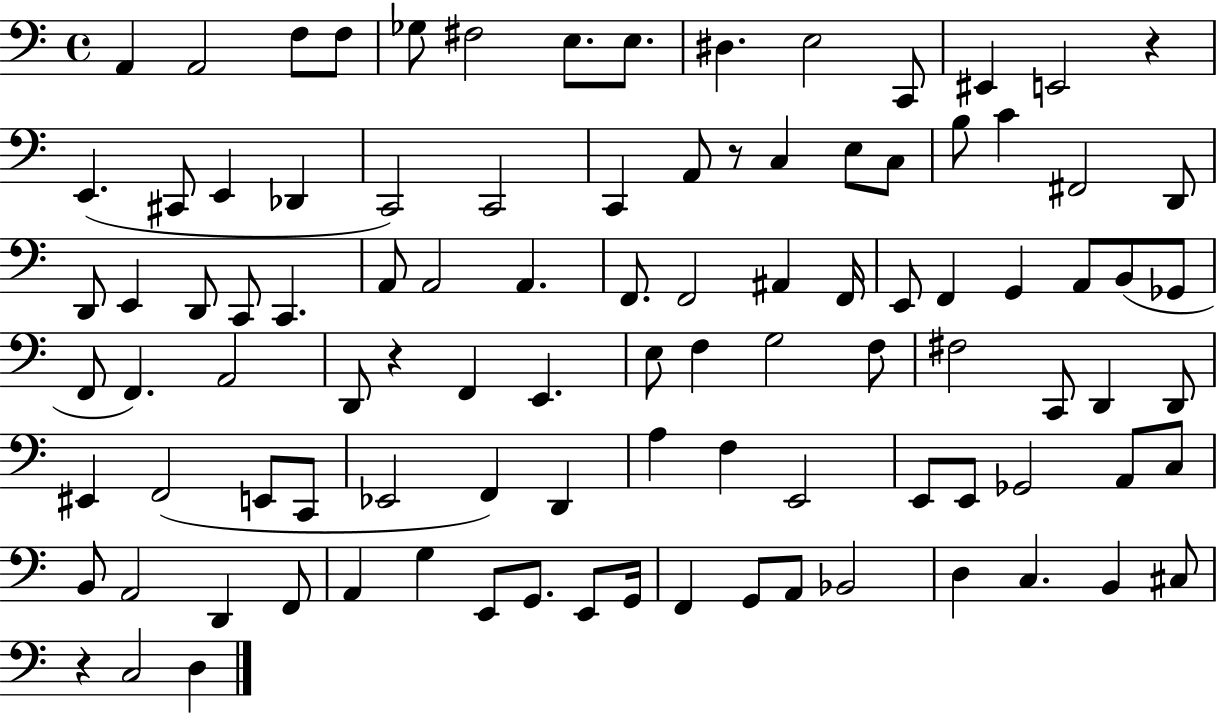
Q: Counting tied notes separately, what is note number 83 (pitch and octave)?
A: G2